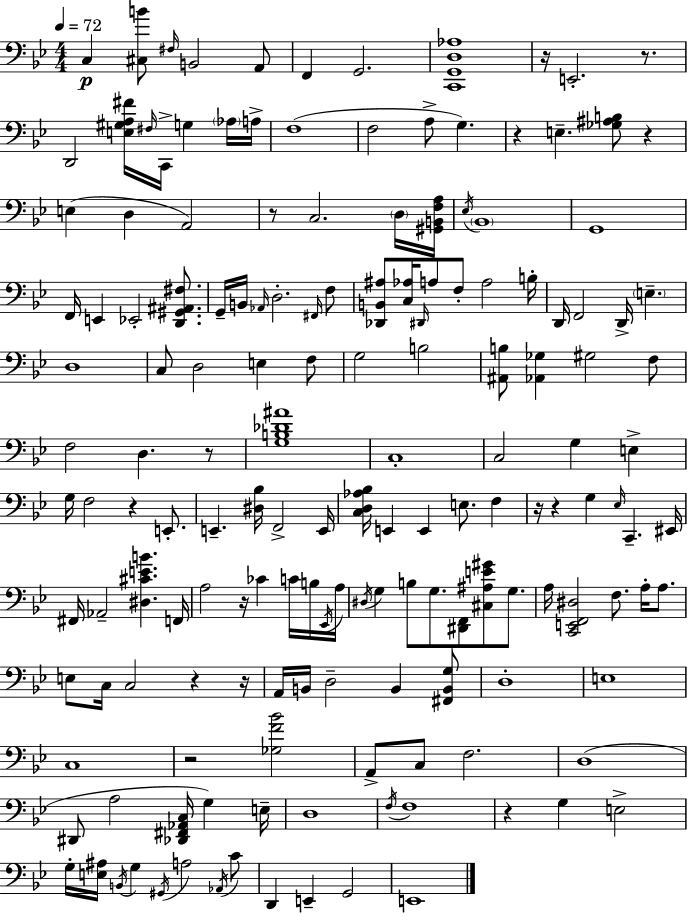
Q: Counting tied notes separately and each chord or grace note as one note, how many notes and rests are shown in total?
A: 160